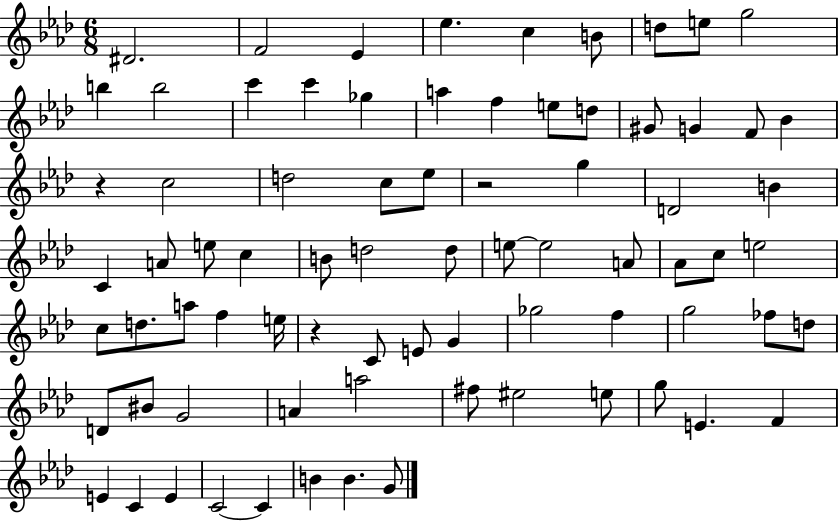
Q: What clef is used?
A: treble